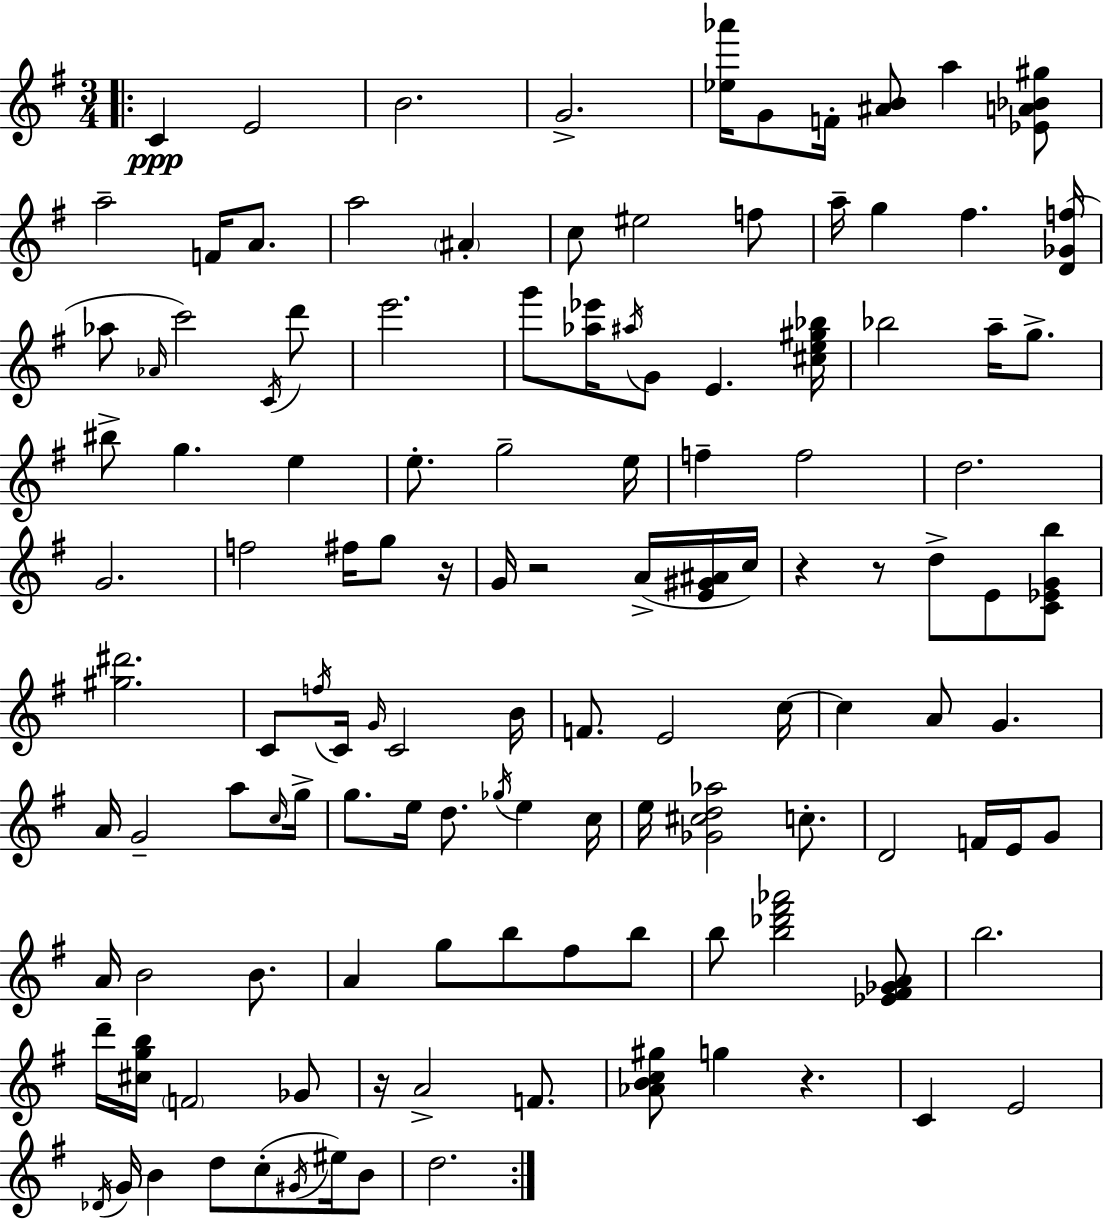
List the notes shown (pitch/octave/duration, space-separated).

C4/q E4/h B4/h. G4/h. [Eb5,Ab6]/s G4/e F4/s [A#4,B4]/e A5/q [Eb4,A4,Bb4,G#5]/e A5/h F4/s A4/e. A5/h A#4/q C5/e E#5/h F5/e A5/s G5/q F#5/q. [D4,Gb4,F5]/s Ab5/e {Ab4/s} C6/h {C4/s} D6/e E6/h. G6/e [Ab5,Eb6]/s {A#5/s} G4/e E4/q. [C#5,E5,G#5,Bb5]/s Bb5/h A5/s G5/e. B#5/e G5/q. E5/q E5/e. G5/h E5/s F5/q F5/h D5/h. G4/h. F5/h F#5/s G5/e R/s G4/s R/h A4/s [E4,G#4,A#4]/s C5/s R/q R/e D5/e E4/e [C4,Eb4,G4,B5]/e [G#5,D#6]/h. C4/e {F5/s} C4/s {G4/s} C4/h B4/s F4/e. E4/h C5/s C5/q A4/e G4/q. A4/s G4/h A5/e {C5/s} G5/s G5/e. E5/s D5/e. {Gb5/s} E5/q C5/s E5/s [Gb4,C#5,D5,Ab5]/h C5/e. D4/h F4/s E4/s G4/e A4/s B4/h B4/e. A4/q G5/e B5/e F#5/e B5/e B5/e [B5,Db6,F#6,Ab6]/h [Eb4,F#4,Gb4,A4]/e B5/h. D6/s [C#5,G5,B5]/s F4/h Gb4/e R/s A4/h F4/e. [Ab4,B4,C5,G#5]/e G5/q R/q. C4/q E4/h {Db4/s} G4/s B4/q D5/e C5/e {G#4/s} E#5/s B4/e D5/h.